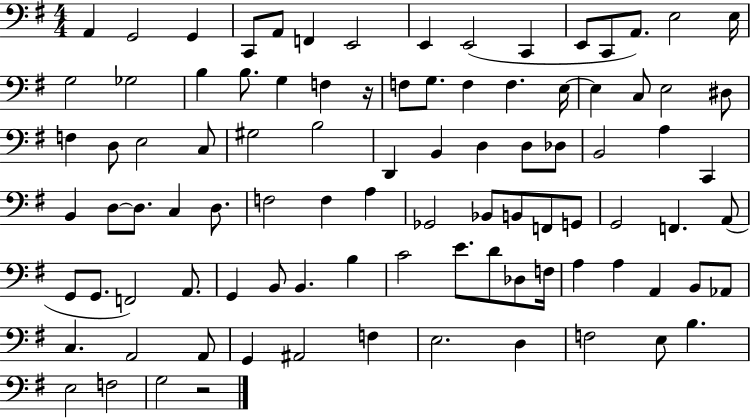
{
  \clef bass
  \numericTimeSignature
  \time 4/4
  \key g \major
  a,4 g,2 g,4 | c,8 a,8 f,4 e,2 | e,4 e,2( c,4 | e,8 c,8 a,8.) e2 e16 | \break g2 ges2 | b4 b8. g4 f4 r16 | f8 g8. f4 f4. e16~ | e4 c8 e2 dis8 | \break f4 d8 e2 c8 | gis2 b2 | d,4 b,4 d4 d8 des8 | b,2 a4 c,4 | \break b,4 d8~ d8. c4 d8. | f2 f4 a4 | ges,2 bes,8 b,8 f,8 g,8 | g,2 f,4. a,8( | \break g,8 g,8. f,2) a,8. | g,4 b,8 b,4. b4 | c'2 e'8. d'8 des8 f16 | a4 a4 a,4 b,8 aes,8 | \break c4. a,2 a,8 | g,4 ais,2 f4 | e2. d4 | f2 e8 b4. | \break e2 f2 | g2 r2 | \bar "|."
}